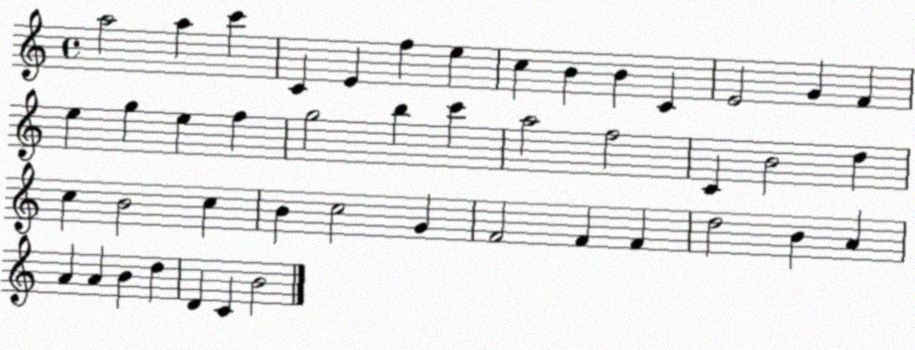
X:1
T:
M:C
L:1/8
K:C
a4 a2 c'2 | C2 E2 f2 e2 | c2 B2 B2 C2 | E4 G2 F2 |
e2 g2 e2 f2 | g4 b2 c'2 | a4 f4 | C2 B4 d2 |
c2 B4 c2 | B2 c4 G2 | F4 F2 F2 | d4 B2 A2 |
A2 A2 B2 d2 | D2 C2 B4 |]